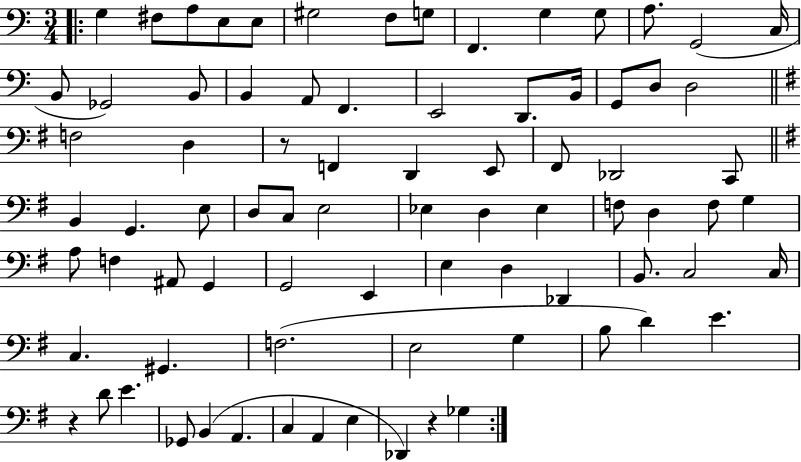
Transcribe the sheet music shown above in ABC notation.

X:1
T:
M:3/4
L:1/8
K:C clef=bass
|: G,2 ^F, A, E, E, | ^G,4 F, =G, | F,,3 G,2 G, | A,3/2 (G,,4 C,/2 |
B,, _G,,4) B,, | B,,2 A,, F,,3 | E,,4 D,,3/2 B,,/2 | G,, D, D,4 ||
K:G clef=bass
=F,4 D,2 | z =F,,2 D,,2 E,, | F,, _D,,4 C,, ||
K:G clef=bass
B,,2 G,,3 E, | D, C, E,4 | _E,2 D,2 _E,2 | =F, D,2 =F, G,2 |
A, =F,2 ^A,, G,,2 | G,,4 E,,2 | E,2 D,2 _D,,2 | B,,3/2 C,4 C,/2 |
C,3 ^G,,3 | (=F,6 | E,4 G,2 | B, D2) E3 |
z2 D E3 | _G,, (B,,2 A,,3 | C,2 A,,2 E,2 | _D,,2) z2 _G,2 :|